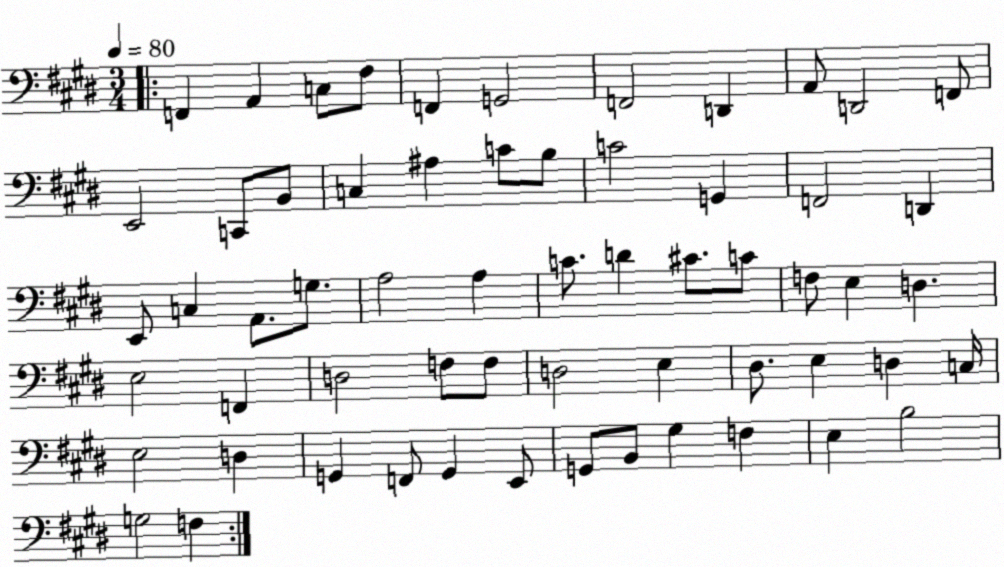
X:1
T:
M:3/4
L:1/8
Q:1/4=80
K:E clef=bass
|: =F,,2 A,,2 =C, ^F, | =F,,2 =G,,4 | =F,,4 =D,,2 | A,, =D,,4 =F,, |
E,,4 =C,, B,, | =C,2 ^A,2 =C B, | =C4 =G,,2 | =F,,4 =D,,2 |
E,, =C,2 A,,3/2 =G,3/2 | A,4 A,2 | =C3/2 =D2 ^C3/2 =C | =F, E,2 =D,3 |
E,4 =F,,2 | =D,4 =F, =F, | =D,4 E,2 | D,3/2 E,2 =D,2 =C,/2 |
E,4 =D,2 | =G,,2 =F,, =G,,2 E,, | =G,, B,, ^G,2 =F,2 | E,2 B,4 |
=G,4 =F,2 :|